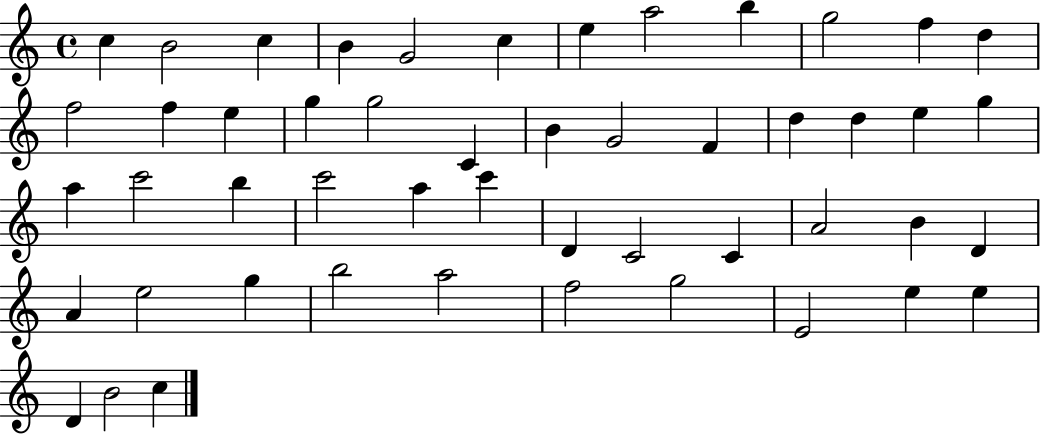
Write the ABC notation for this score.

X:1
T:
M:C
L:1/8
K:C
c2 B4 c2 | B2 G4 c2 | e2 a4 b2 | g4 f2 d2 |
f4 f2 e2 | g2 g4 C2 | B2 G4 F2 | d2 d2 e2 g2 |
a2 c'4 b2 | c'4 a2 c'2 | D2 C4 C2 | A4 B2 D2 |
A2 e4 g2 | b4 a4 | f4 g4 | E4 e2 e2 |
D2 B4 c2 |]